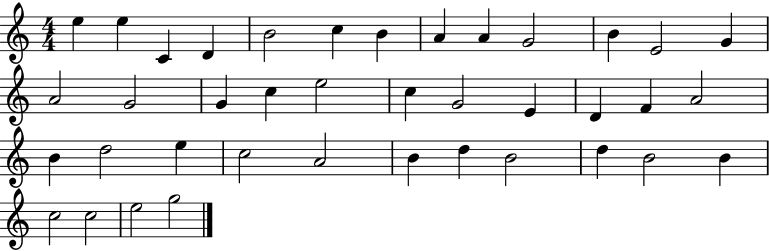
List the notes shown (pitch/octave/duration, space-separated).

E5/q E5/q C4/q D4/q B4/h C5/q B4/q A4/q A4/q G4/h B4/q E4/h G4/q A4/h G4/h G4/q C5/q E5/h C5/q G4/h E4/q D4/q F4/q A4/h B4/q D5/h E5/q C5/h A4/h B4/q D5/q B4/h D5/q B4/h B4/q C5/h C5/h E5/h G5/h